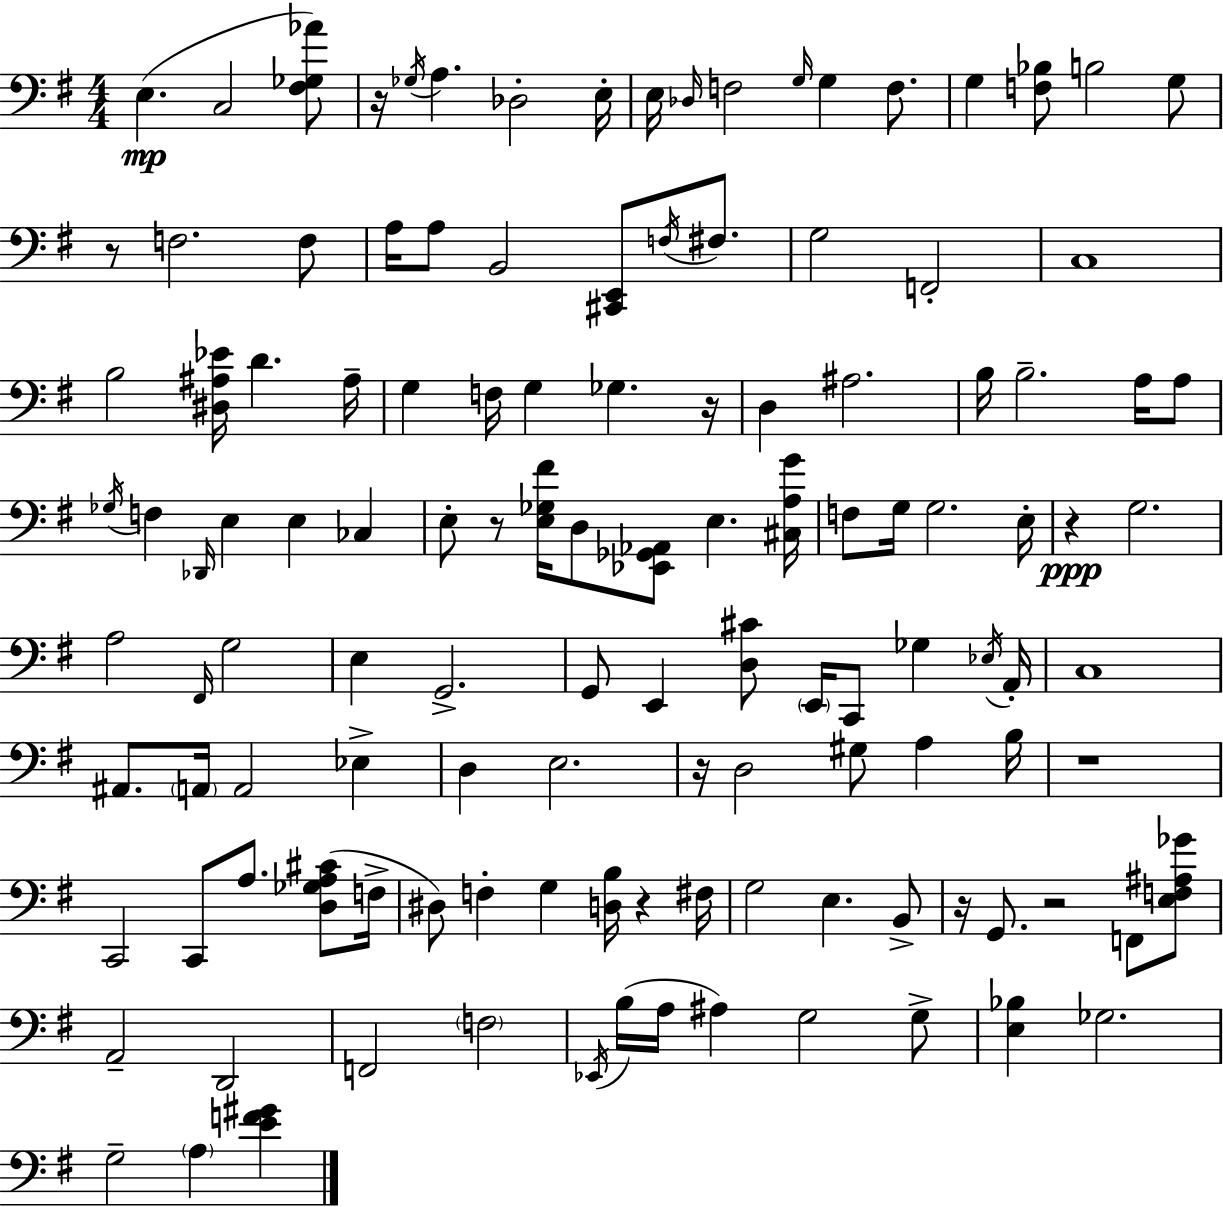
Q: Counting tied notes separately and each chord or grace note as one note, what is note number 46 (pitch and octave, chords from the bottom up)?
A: E3